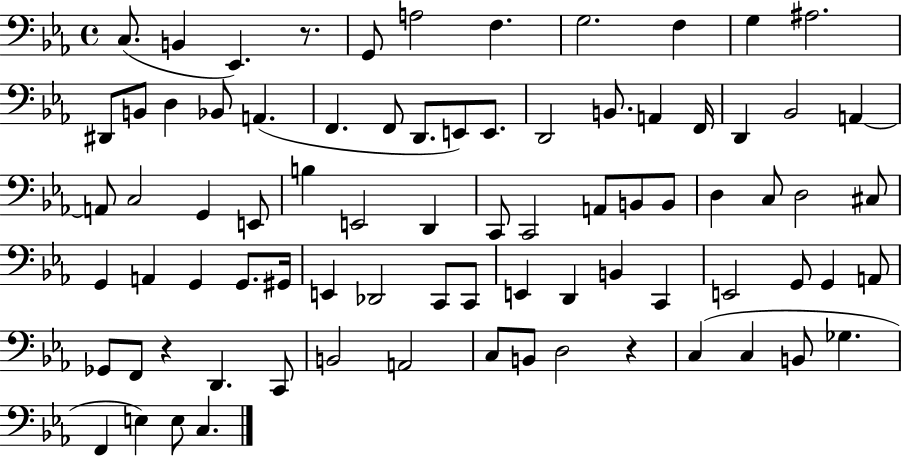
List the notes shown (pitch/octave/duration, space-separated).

C3/e. B2/q Eb2/q. R/e. G2/e A3/h F3/q. G3/h. F3/q G3/q A#3/h. D#2/e B2/e D3/q Bb2/e A2/q. F2/q. F2/e D2/e. E2/e E2/e. D2/h B2/e. A2/q F2/s D2/q Bb2/h A2/q A2/e C3/h G2/q E2/e B3/q E2/h D2/q C2/e C2/h A2/e B2/e B2/e D3/q C3/e D3/h C#3/e G2/q A2/q G2/q G2/e. G#2/s E2/q Db2/h C2/e C2/e E2/q D2/q B2/q C2/q E2/h G2/e G2/q A2/e Gb2/e F2/e R/q D2/q. C2/e B2/h A2/h C3/e B2/e D3/h R/q C3/q C3/q B2/e Gb3/q. F2/q E3/q E3/e C3/q.